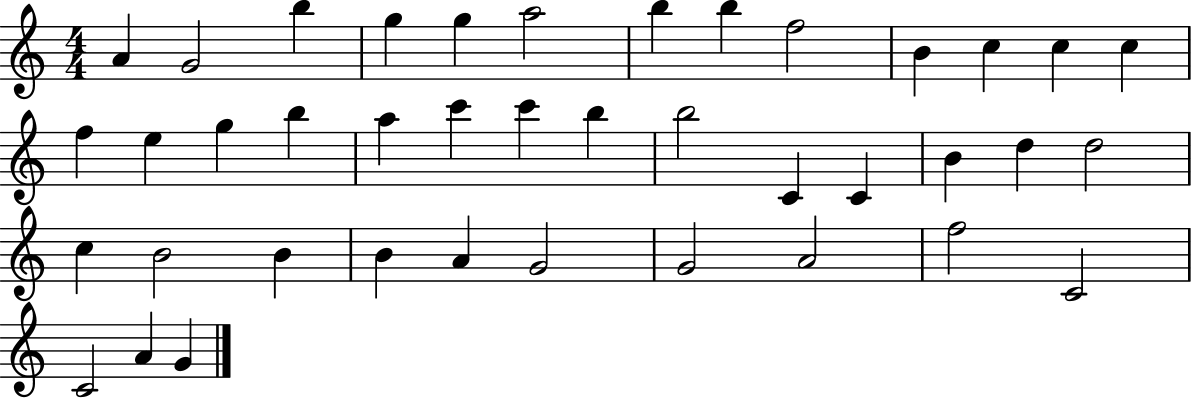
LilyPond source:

{
  \clef treble
  \numericTimeSignature
  \time 4/4
  \key c \major
  a'4 g'2 b''4 | g''4 g''4 a''2 | b''4 b''4 f''2 | b'4 c''4 c''4 c''4 | \break f''4 e''4 g''4 b''4 | a''4 c'''4 c'''4 b''4 | b''2 c'4 c'4 | b'4 d''4 d''2 | \break c''4 b'2 b'4 | b'4 a'4 g'2 | g'2 a'2 | f''2 c'2 | \break c'2 a'4 g'4 | \bar "|."
}